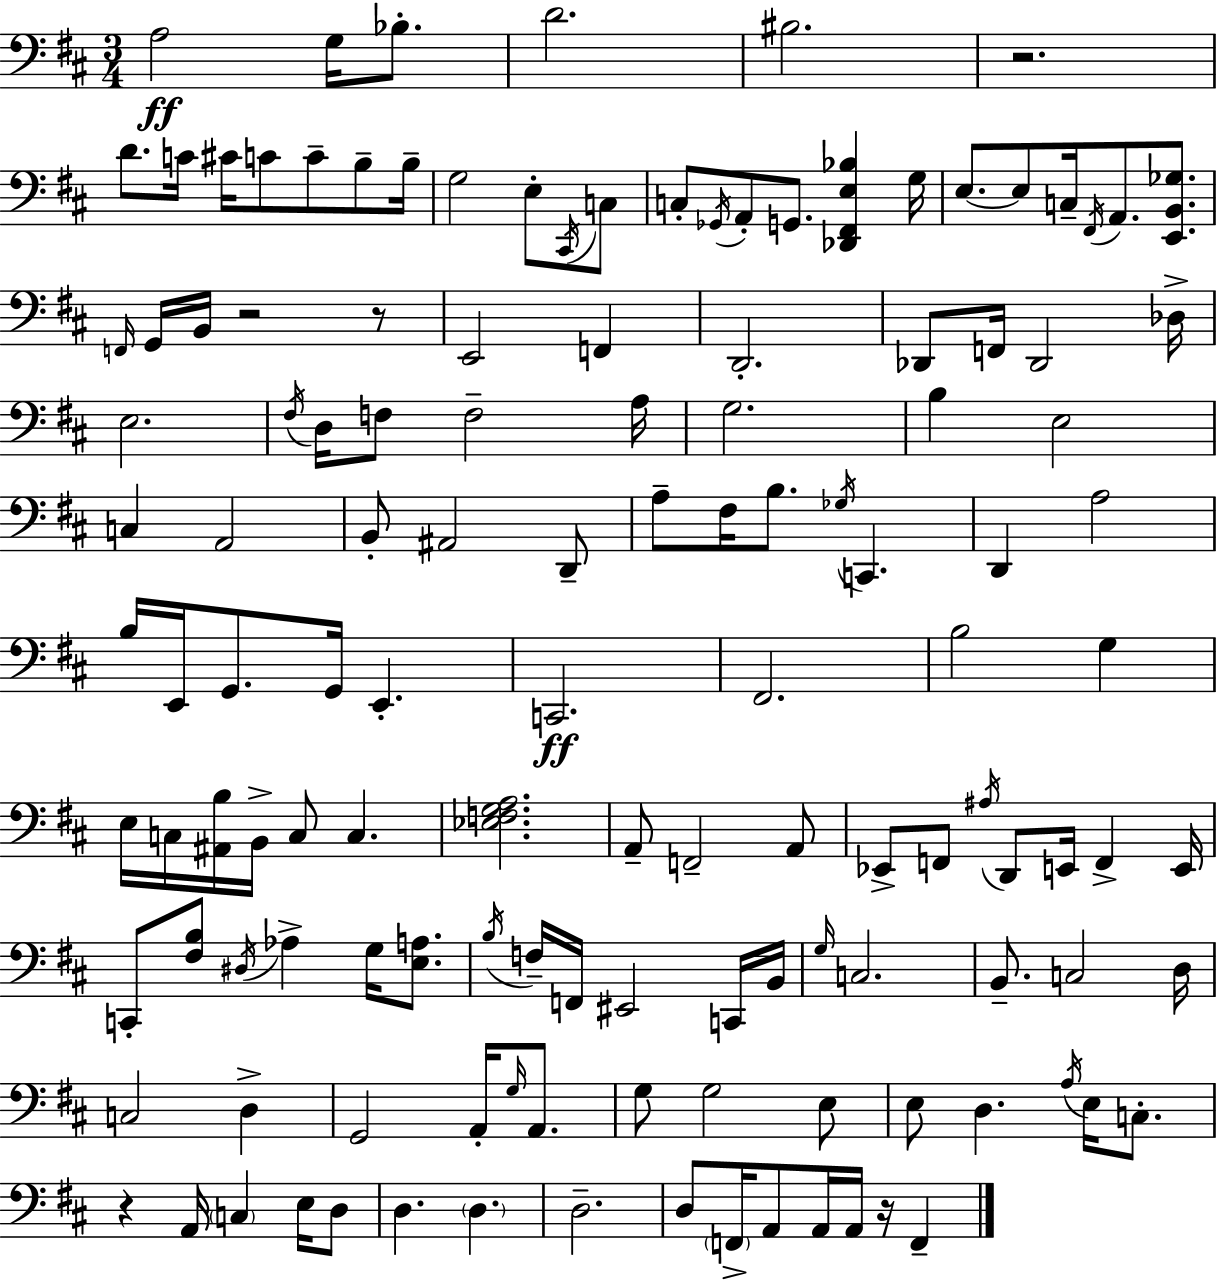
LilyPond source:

{
  \clef bass
  \numericTimeSignature
  \time 3/4
  \key d \major
  a2\ff g16 bes8.-. | d'2. | bis2. | r2. | \break d'8. c'16 cis'16 c'8 c'8-- b8-- b16-- | g2 e8-. \acciaccatura { cis,16 } c8 | c8-. \acciaccatura { ges,16 } a,8-. g,8. <des, fis, e bes>4 g16 | e8.~ e8 c16-- \acciaccatura { fis,16 } a,8. <e, b, ges>8. | \break \grace { f,16 } g,16 b,16 r2 r8 | e,2 f,4 | d,2.-. | des,8 f,16 des,2 des16-> | \break e2. | \acciaccatura { fis16 } d16 f8 f2-- a16 | g2. | b4 e2 | \break c4 a,2 | b,8-. ais,2 d,8-- | a8-- fis16 b8. \acciaccatura { ges16 } c,4. | d,4 a2 | \break b16 e,16 g,8. g,16 e,4.-. | c,2.\ff | fis,2. | b2 g4 | \break e16 c16 <ais, b>16 b,16-> c8 c4. | <ees f g a>2. | a,8-- f,2-- a,8 | ees,8-> f,8 \acciaccatura { ais16 } d,8 e,16 f,4-> e,16 | \break c,8-. <fis b>8 \acciaccatura { dis16 } aes4-> g16 <e a>8. | \acciaccatura { b16 } f16-- f,16 eis,2 c,16 b,16 | \grace { g16 } c2. | b,8.-- c2 d16 | \break c2 d4-> | g,2 a,16-. \grace { g16 } a,8. | g8 g2 e8 | e8 d4. \acciaccatura { a16 } e16 c8.-. | \break r4 a,16 \parenthesize c4 e16 d8 | d4. \parenthesize d4. | d2.-- | d8 \parenthesize f,16-> a,8 a,16 a,16 r16 f,4-- | \break \bar "|."
}